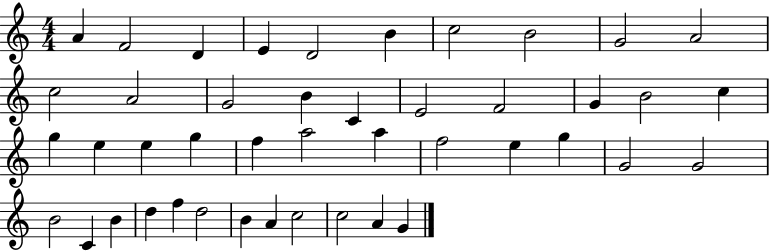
{
  \clef treble
  \numericTimeSignature
  \time 4/4
  \key c \major
  a'4 f'2 d'4 | e'4 d'2 b'4 | c''2 b'2 | g'2 a'2 | \break c''2 a'2 | g'2 b'4 c'4 | e'2 f'2 | g'4 b'2 c''4 | \break g''4 e''4 e''4 g''4 | f''4 a''2 a''4 | f''2 e''4 g''4 | g'2 g'2 | \break b'2 c'4 b'4 | d''4 f''4 d''2 | b'4 a'4 c''2 | c''2 a'4 g'4 | \break \bar "|."
}